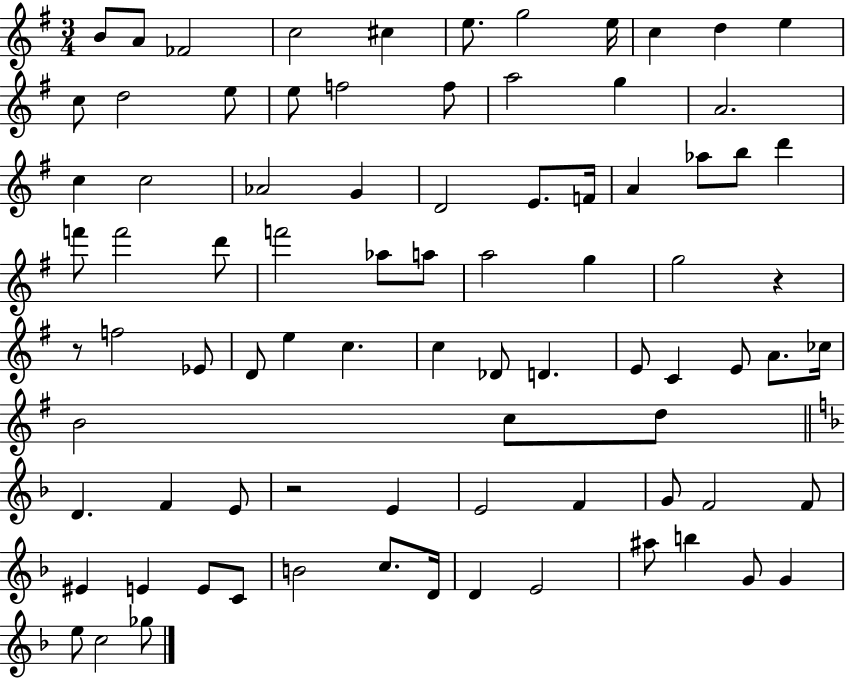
X:1
T:
M:3/4
L:1/8
K:G
B A _F4 | c4 ^c2 | e3/2 g4 e/2 | c2 d2 e2 |
c d4 e | e =f4 =f | a4 g2 | A6 |
c2 c4 | _A4 G2 | D4 E3/2 =F/2 | A2 _a b d'2 |
=f' =f'4 d' | =f'4 _a =a | a4 g2 | g4 z2 |
z =f4 _E | D e2 c3 | c2 _D =D3 | E C2 E A3/2 _c/2 |
B4 c d ||
K:F
D3 F2 E | z4 E2 | E4 F2 | G F4 F |
^E2 =E2 =E C | =B4 c3/2 D/2 | D2 E4 | ^a =b2 G G2 |
e c4 _g |]